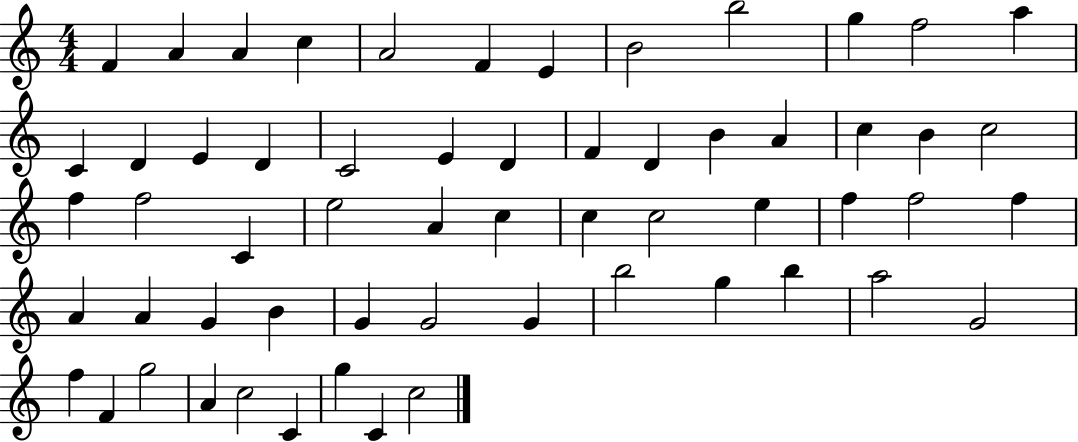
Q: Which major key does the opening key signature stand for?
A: C major